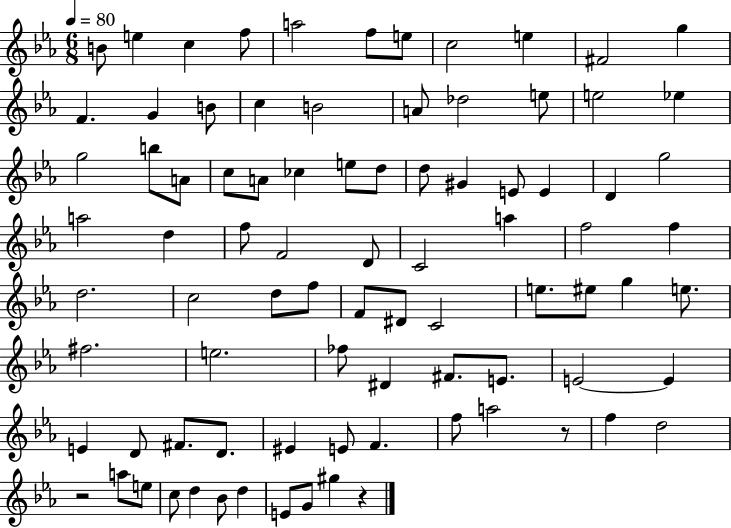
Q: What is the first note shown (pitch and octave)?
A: B4